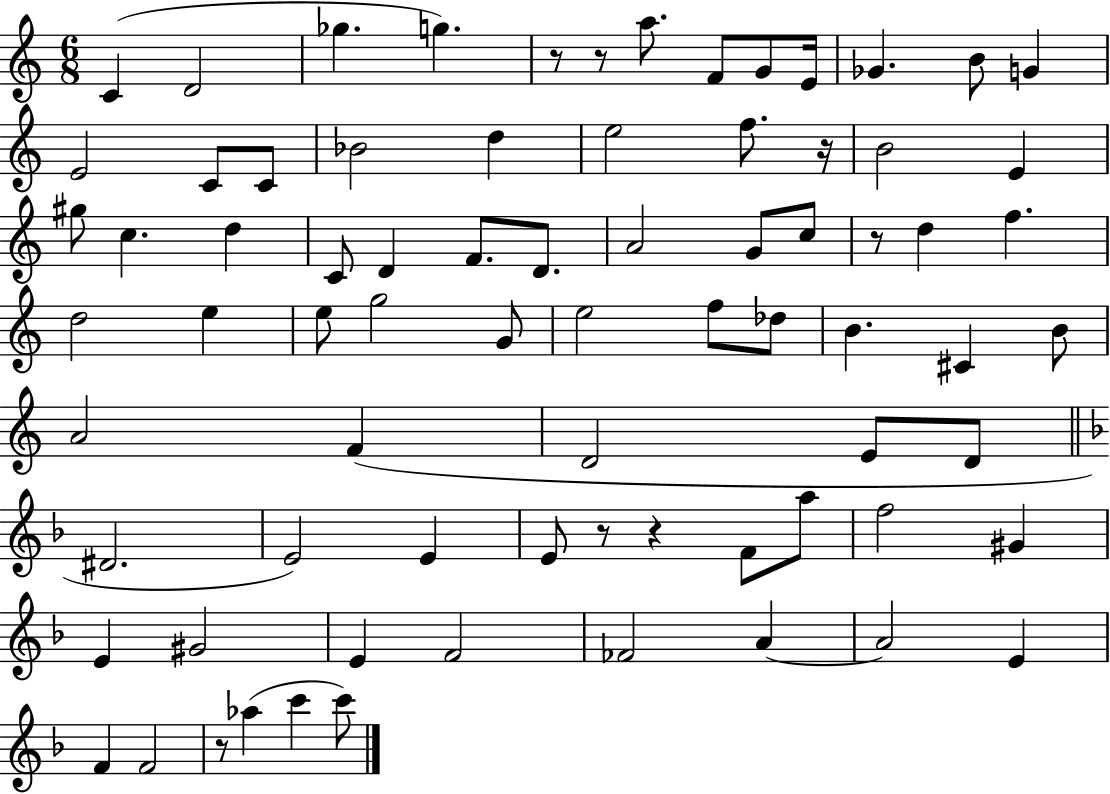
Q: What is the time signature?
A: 6/8